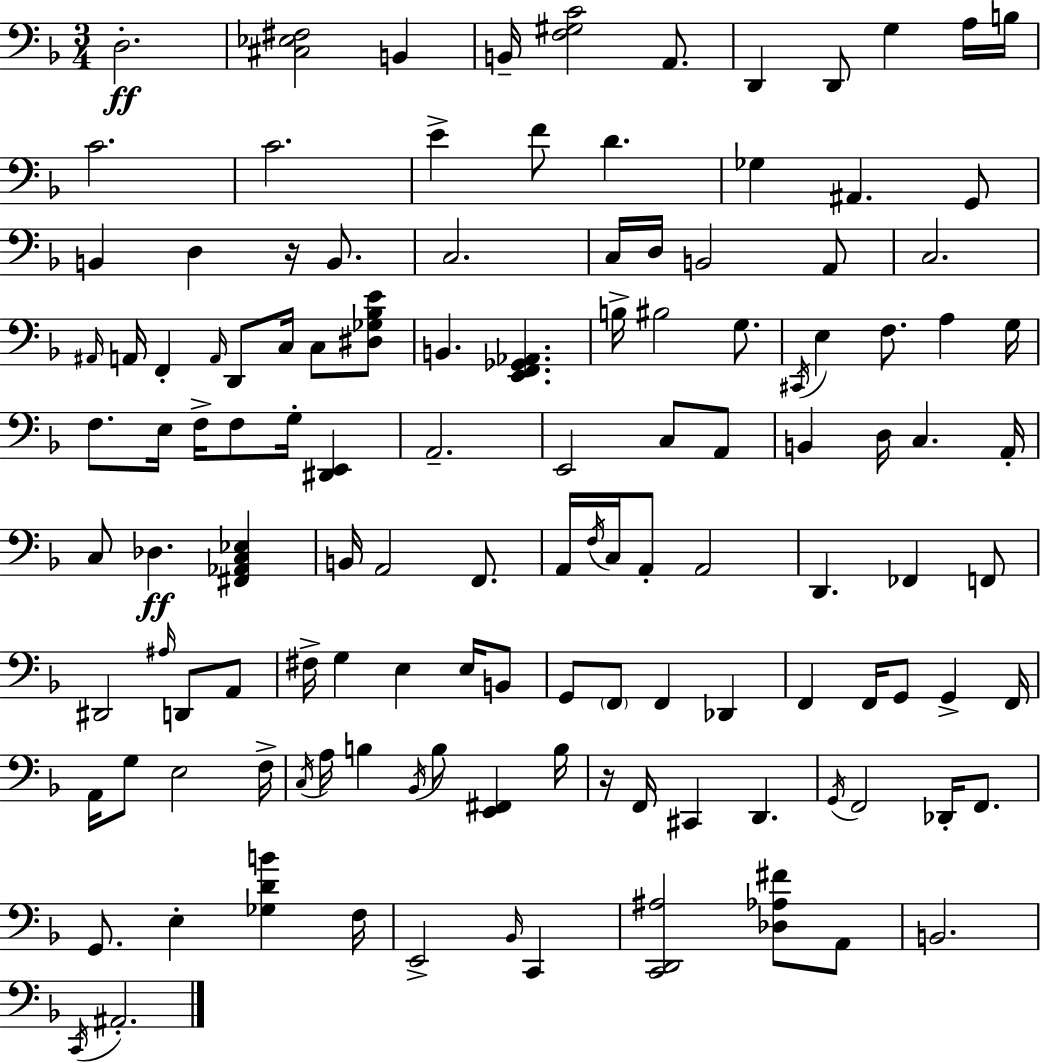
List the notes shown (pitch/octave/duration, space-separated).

D3/h. [C#3,Eb3,F#3]/h B2/q B2/s [F3,G#3,C4]/h A2/e. D2/q D2/e G3/q A3/s B3/s C4/h. C4/h. E4/q F4/e D4/q. Gb3/q A#2/q. G2/e B2/q D3/q R/s B2/e. C3/h. C3/s D3/s B2/h A2/e C3/h. {A#2/s} A2/s F2/q {A2/s} D2/e C3/s C3/e [D#3,Gb3,Bb3,E4]/e B2/q. [E2,F2,Gb2,Ab2]/q. B3/s B#3/h G3/e. {C#2/s} E3/q F3/e. A3/q G3/s F3/e. E3/s F3/s F3/e G3/s [D#2,E2]/q A2/h. E2/h C3/e A2/e B2/q D3/s C3/q. A2/s C3/e Db3/q. [F#2,Ab2,C3,Eb3]/q B2/s A2/h F2/e. A2/s {F3/s} C3/s A2/e A2/h D2/q. Fb2/q F2/e D#2/h {A#3/s} D2/e A2/e F#3/s G3/q E3/q E3/s B2/e G2/e F2/e F2/q Db2/q F2/q F2/s G2/e G2/q F2/s A2/s G3/e E3/h F3/s {C3/s} A3/s B3/q {Bb2/s} B3/e [E2,F#2]/q B3/s R/s F2/s C#2/q D2/q. {G2/s} F2/h Db2/s F2/e. G2/e. E3/q [Gb3,D4,B4]/q F3/s E2/h {Bb2/s} C2/q [C2,D2,A#3]/h [Db3,Ab3,F#4]/e A2/e B2/h. {C2/s} A#2/h.